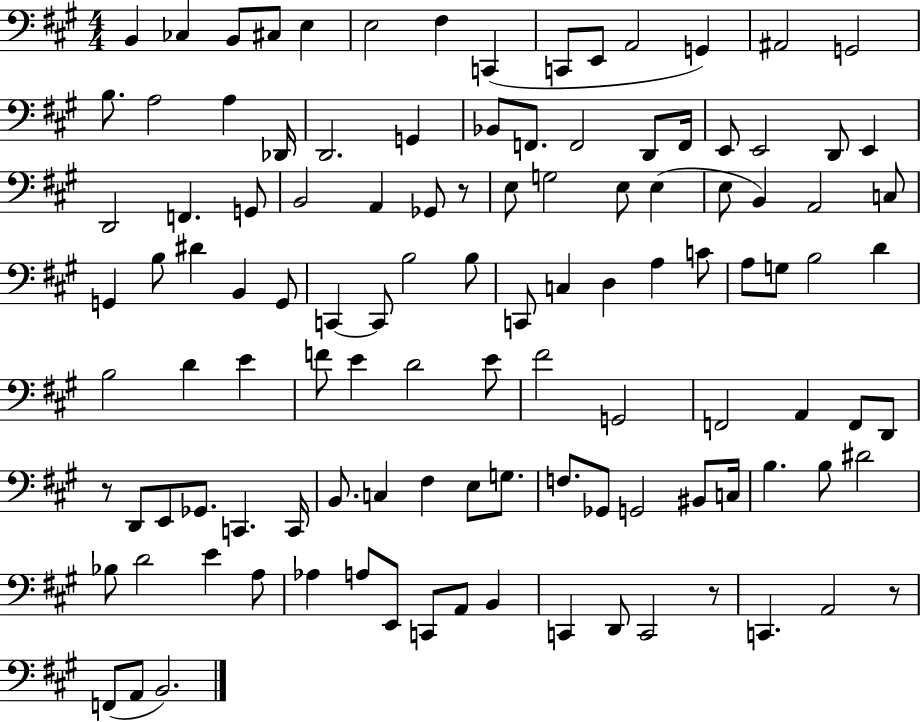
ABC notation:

X:1
T:
M:4/4
L:1/8
K:A clef=bass
B,,2 _C,2 B,, ^C, E,2 | E,4 F,2 (=C,,2 | =C,, E,, A,,4 =G,,2) | ^A,,4 =G,,4 |
B,3/2 A,4 A,2 _D,,/2 | D,,6 =G,,2 | _B,, =F,,3/2 =F,,4 D,, =F,,/2 | E,, E,,4 D,, E,,2 |
D,,4 =F,,3 =G,, | B,,4 A,,2 _G,, z | E, =G,4 E, (E,2 | E, B,,2) A,,4 =C, |
=G,,2 B, ^D2 B,,2 =G,, | =C,,2- =C,, B,4 B, | =C,, =C,2 D,2 A,2 =C | A, =G, B,4 D2 |
B,4 D2 E2 | =F E2 D4 E | F4 =G,,4 | =F,,4 A,,2 =F,, D,, |
z D,, E,, _G,,3/2 =C,,3 =C,,/2 | B,,3/2 =C,2 F,2 E, =G,3/2 | =F,3/2 _G,, =G,,4 ^B,, =C,/2 | B,3 B, ^D4 |
_B, D4 E2 A, | _A,2 =A, E,, =C,, =A,, B,,2 | =C,,2 D,, =C,,4 z | =C,,3 A,,4 z |
(=F,, A,, B,,6) |]